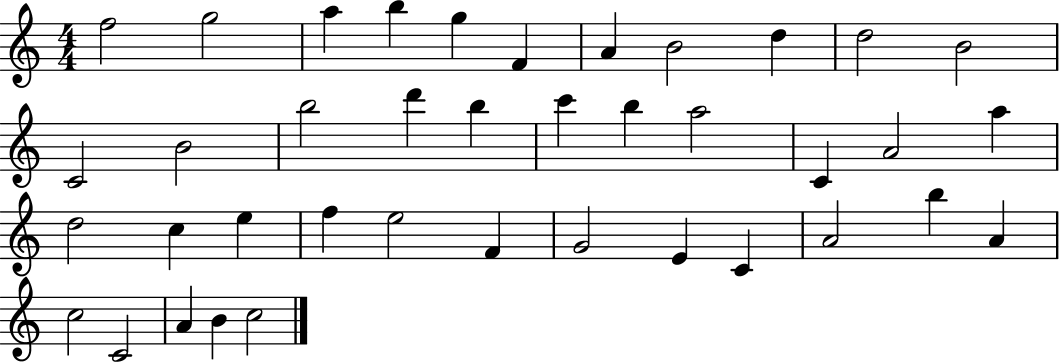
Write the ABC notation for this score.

X:1
T:
M:4/4
L:1/8
K:C
f4 g4 | a2 b2 g2 F2 | A2 B4 d2 | d4 B4 |
C4 B4 | b4 d'2 b2 | c'2 b2 a4 | C2 A4 a2 |
d4 c2 e2 | f2 e4 F2 | G4 E2 C2 | A4 b2 A2 |
c4 C4 | A2 B2 c4 |]